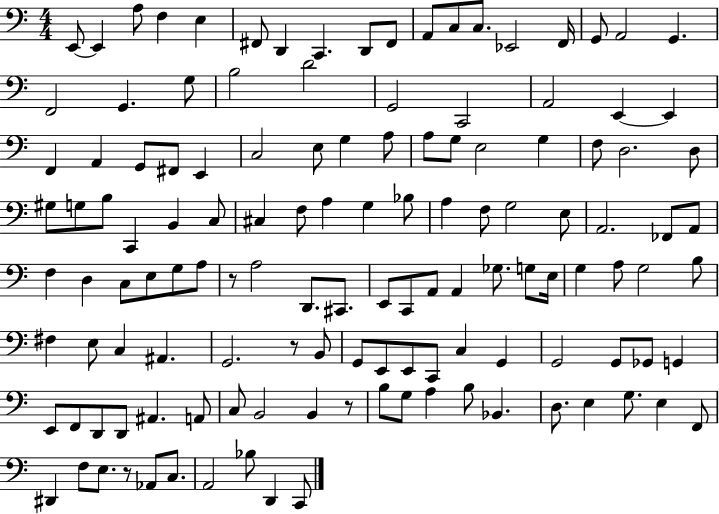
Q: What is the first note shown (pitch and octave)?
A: E2